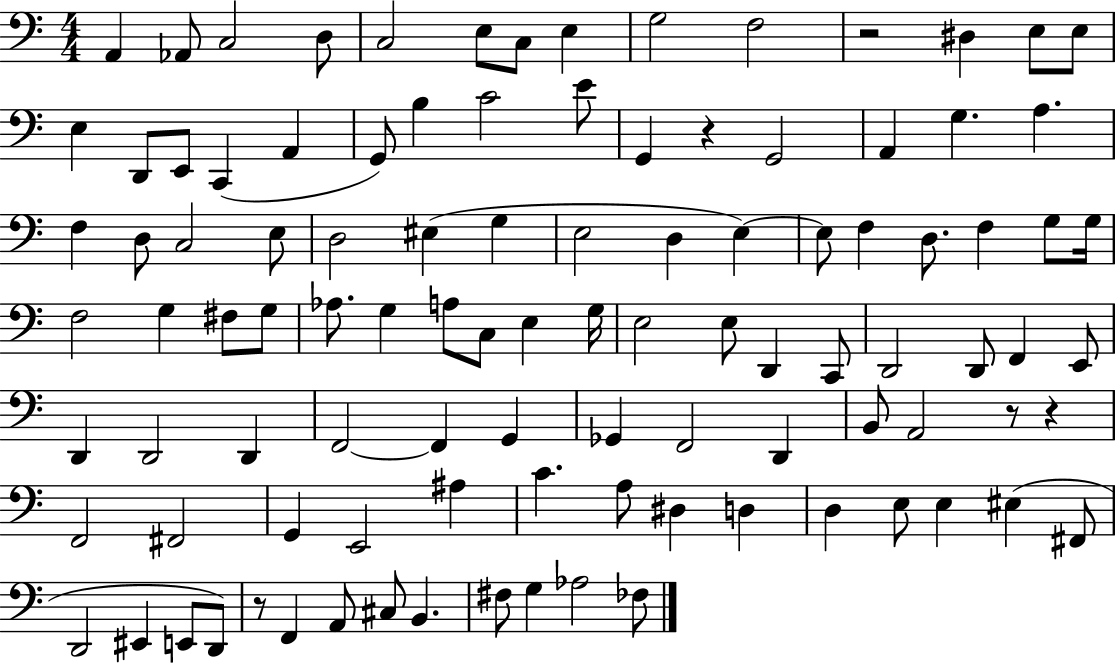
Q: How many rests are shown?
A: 5